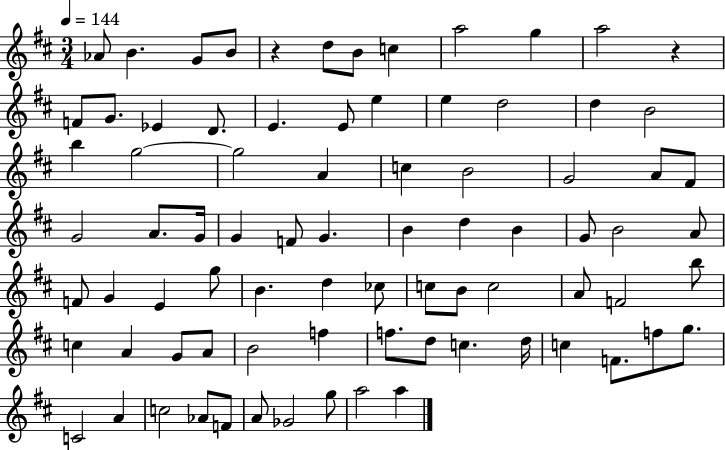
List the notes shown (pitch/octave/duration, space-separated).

Ab4/e B4/q. G4/e B4/e R/q D5/e B4/e C5/q A5/h G5/q A5/h R/q F4/e G4/e. Eb4/q D4/e. E4/q. E4/e E5/q E5/q D5/h D5/q B4/h B5/q G5/h G5/h A4/q C5/q B4/h G4/h A4/e F#4/e G4/h A4/e. G4/s G4/q F4/e G4/q. B4/q D5/q B4/q G4/e B4/h A4/e F4/e G4/q E4/q G5/e B4/q. D5/q Cb5/e C5/e B4/e C5/h A4/e F4/h B5/e C5/q A4/q G4/e A4/e B4/h F5/q F5/e. D5/e C5/q. D5/s C5/q F4/e. F5/e G5/e. C4/h A4/q C5/h Ab4/e F4/e A4/e Gb4/h G5/e A5/h A5/q